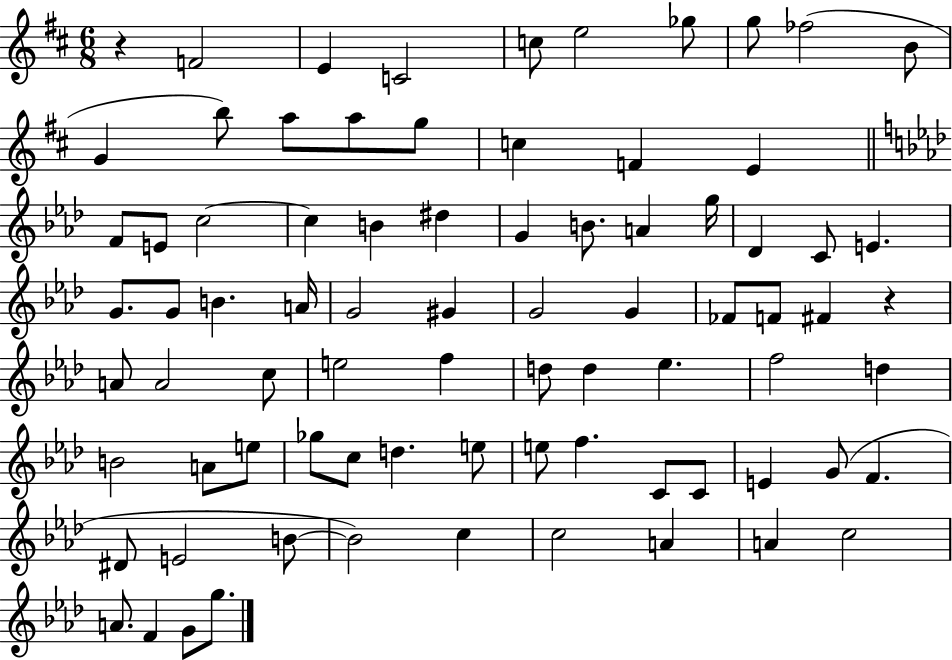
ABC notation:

X:1
T:
M:6/8
L:1/8
K:D
z2 =F4 | E2 =C4 | =c e4 _g | g (_f4 B |
G2 b) a a g | =c2 =F2 E2 ||
K:Fm
F =E c4- | c2 =B2 ^d2 | G2 =B3/2 =A2 g/2 | D2 C =E3 |
G3/2 G =B3 =A/2 | G4 ^G2 | G4 G2 | _F =F ^F2 z2 |
=A =A4 c | =e4 f2 | =d =d2 e3 | f4 =d2 |
=B4 =A =e | _g c =d3 =e | =e f3 C C | =E2 (G F3 |
^D =E4 =B- | =B4) c2 | c4 =A2 | =A2 c4 |
=A3/2 F2 G g3/2 |]